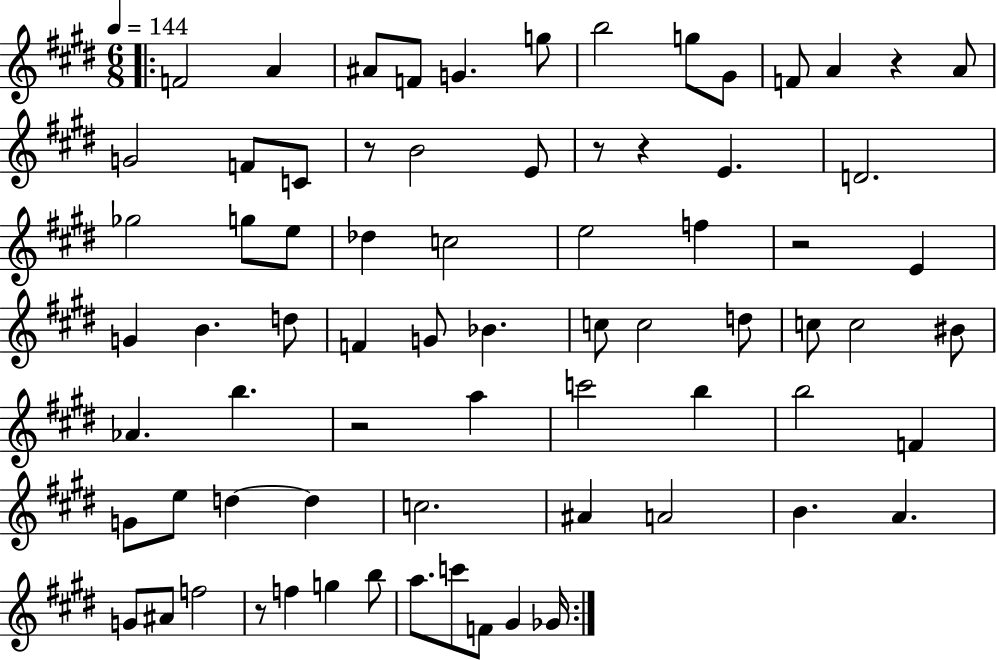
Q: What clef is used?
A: treble